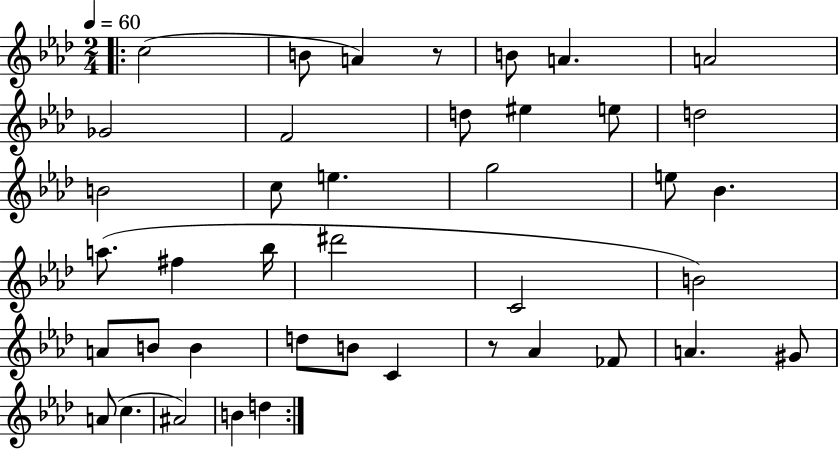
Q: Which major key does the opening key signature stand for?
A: Ab major